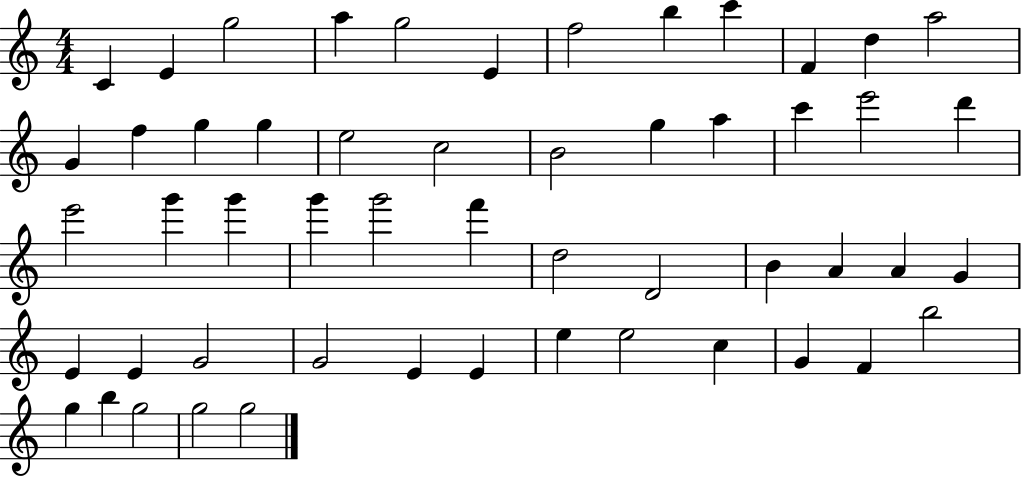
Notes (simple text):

C4/q E4/q G5/h A5/q G5/h E4/q F5/h B5/q C6/q F4/q D5/q A5/h G4/q F5/q G5/q G5/q E5/h C5/h B4/h G5/q A5/q C6/q E6/h D6/q E6/h G6/q G6/q G6/q G6/h F6/q D5/h D4/h B4/q A4/q A4/q G4/q E4/q E4/q G4/h G4/h E4/q E4/q E5/q E5/h C5/q G4/q F4/q B5/h G5/q B5/q G5/h G5/h G5/h